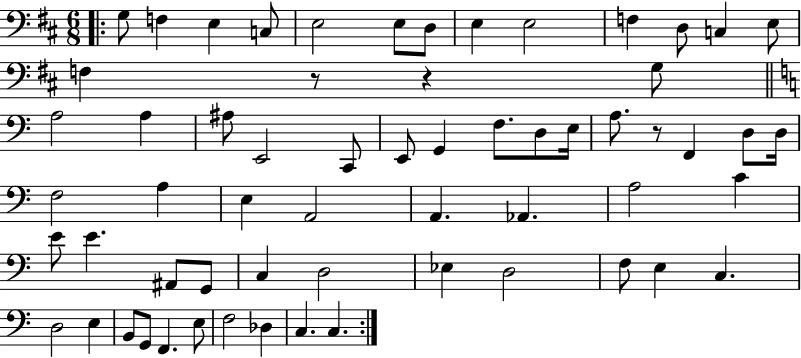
X:1
T:
M:6/8
L:1/8
K:D clef=bass
|: G, =F,2 E,2 =C, | E,4 E, D, | E,2 E,4 | =F,2 D, =C,2 E, |
=F,2 z z2 G, ||
K:Am clef=bass
A,4 A,2 | ^A, E,,4 C,, | E,, G,,2 F,3/2 D, E,/2 | A,3/2 z F,,2 D, D,/2 |
F,4 A,2 | E,2 A,,4 | A,,3 _A,,3 | A,4 C2 |
E E3 ^A,, G,, | C,2 D,4 | _E,2 D,4 | F, E,2 C,3 |
D,4 E,2 | B,, G,, F,,3 E, | F,4 _D,2 | C,3 C,3 :|